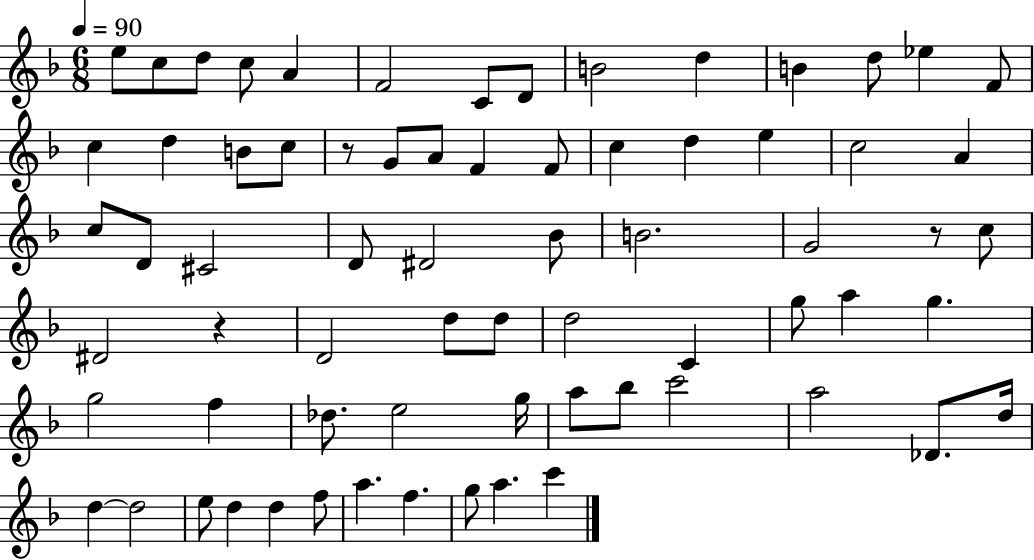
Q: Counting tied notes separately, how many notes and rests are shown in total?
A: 70